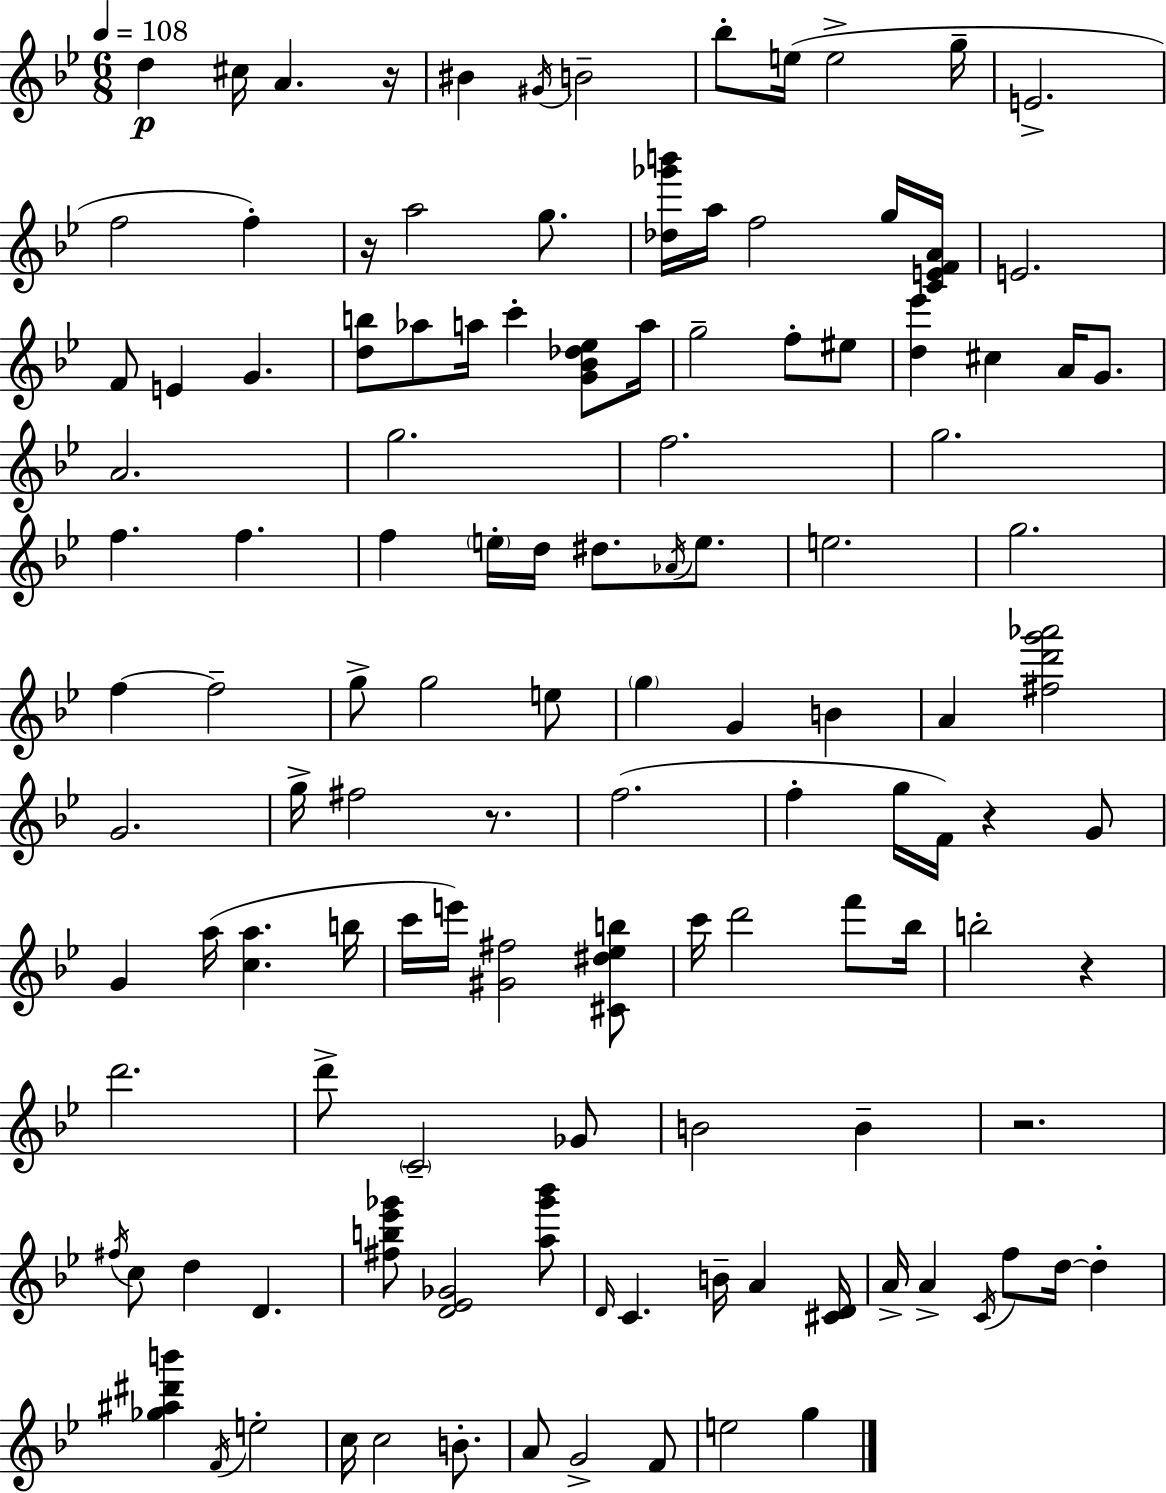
X:1
T:
M:6/8
L:1/8
Q:1/4=108
K:Bb
!p!d2 ^c/2 A3 z/2 | ^B2 {/^G/2} !tenuto!=B4 | .b (=e/2 !accent!=e4 !tenuto!g/2 | !accent!=E6 |
f4 .f2) | z/2 a4 g3/2 | [_d_g'=b']/2 a/2 f4 =g/2 [C=EFA]/2 | =E6 |
F =E2 G3 | [d=b] _a =a/2 .c'2 [G_B_de] =a/2 | !tenuto!g4 .f ^e | [de']2 ^c2 A/2 G3/2 |
A6 | g6 | f6 | g6 |
f3 f3 | f2 .=e/2 d/2 ^d3/2 {/_A/2} =e3/2 | =e6 | g6 |
f2- !tenuto!f4 | !accent!g g4 =e | g2 G2 =B2 | A2 [^fd'g'_a']4 |
G6 | !accent!g/2 ^f4 z3/2 | (f6 | .f2 g/2 F/2) z2 G |
G2 (a/2 [ca]3 =b/2 | c'/2 =e'/2) [^G^f]4 [^C^d_e=b] | c'/2 d'4 f' b/2 | .=b4 z2 |
d'6 | !accent!d' !tenuto!C4 _G | =B4 !tenuto!=B2 | z6 |
{/^f/2} c d2 D3 | [^f=be'_g'] [DE_G]4 [a_g'_b'] | {D/2} C3 !tenuto!=B/2 A2 [^CD]/2 | !accent!A/2 !accent!A2 {/C/2} f d/2- .d2 |
[_g^a^d'=b']2 {/F/2} .=e4 | c/2 c4 .=B3/2 | A !accent!G4 F | =e4 g2 |]